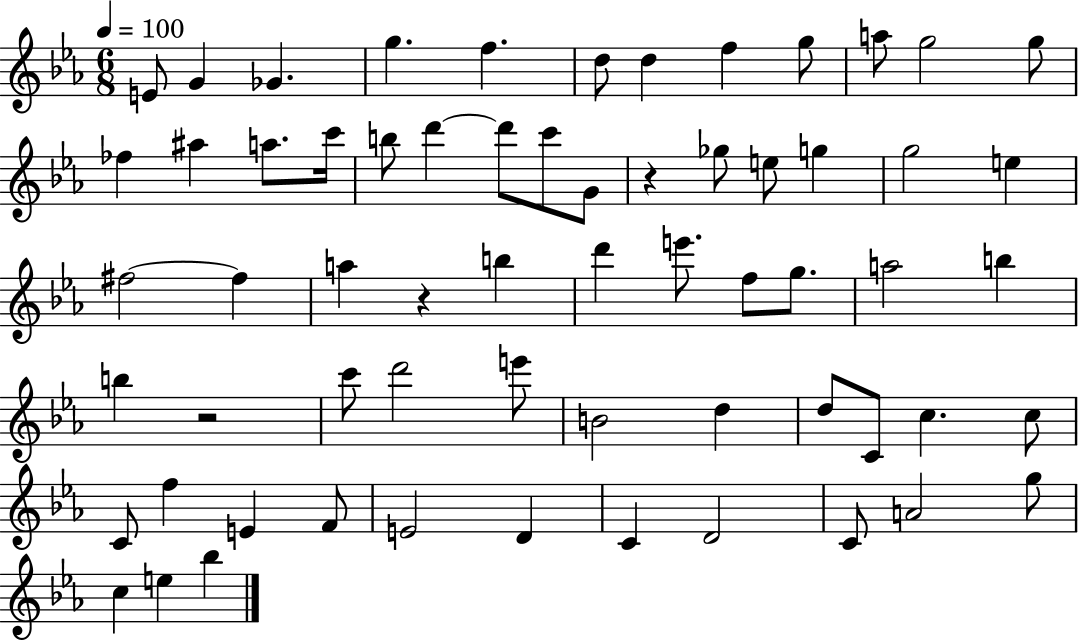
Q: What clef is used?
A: treble